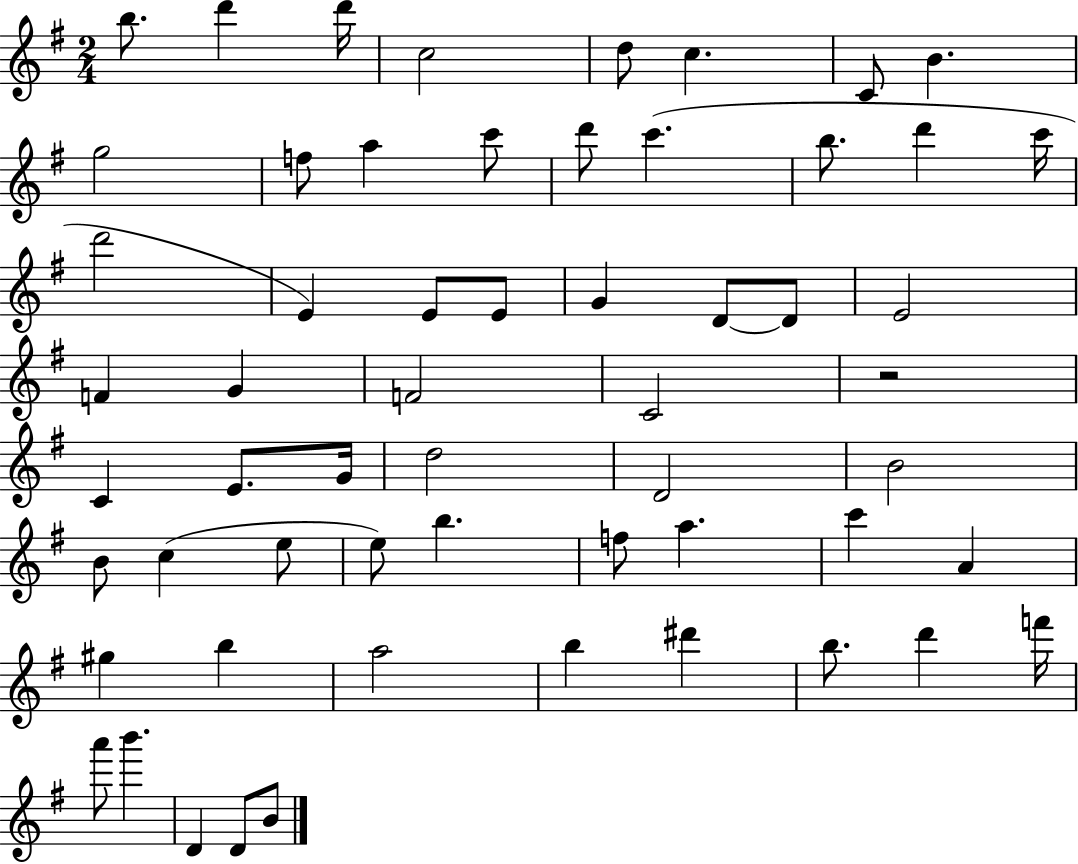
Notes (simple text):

B5/e. D6/q D6/s C5/h D5/e C5/q. C4/e B4/q. G5/h F5/e A5/q C6/e D6/e C6/q. B5/e. D6/q C6/s D6/h E4/q E4/e E4/e G4/q D4/e D4/e E4/h F4/q G4/q F4/h C4/h R/h C4/q E4/e. G4/s D5/h D4/h B4/h B4/e C5/q E5/e E5/e B5/q. F5/e A5/q. C6/q A4/q G#5/q B5/q A5/h B5/q D#6/q B5/e. D6/q F6/s A6/e B6/q. D4/q D4/e B4/e